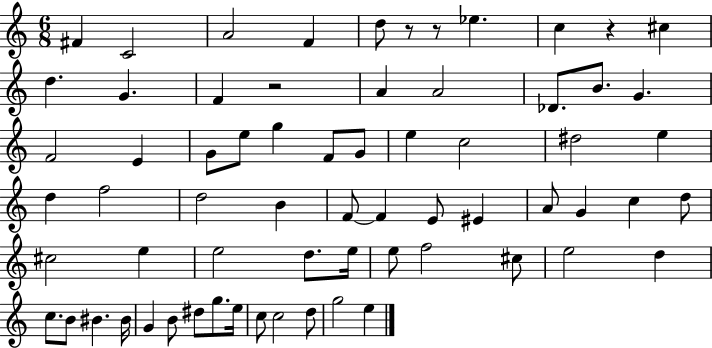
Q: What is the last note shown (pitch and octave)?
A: E5